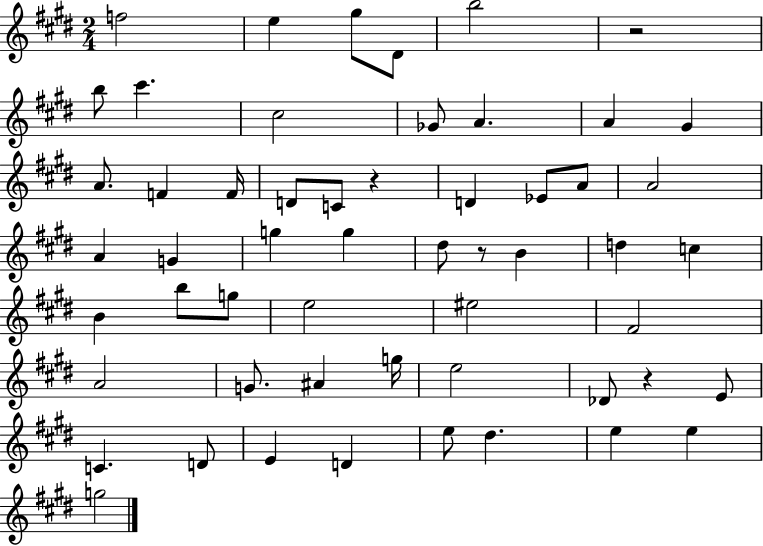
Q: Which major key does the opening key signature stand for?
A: E major